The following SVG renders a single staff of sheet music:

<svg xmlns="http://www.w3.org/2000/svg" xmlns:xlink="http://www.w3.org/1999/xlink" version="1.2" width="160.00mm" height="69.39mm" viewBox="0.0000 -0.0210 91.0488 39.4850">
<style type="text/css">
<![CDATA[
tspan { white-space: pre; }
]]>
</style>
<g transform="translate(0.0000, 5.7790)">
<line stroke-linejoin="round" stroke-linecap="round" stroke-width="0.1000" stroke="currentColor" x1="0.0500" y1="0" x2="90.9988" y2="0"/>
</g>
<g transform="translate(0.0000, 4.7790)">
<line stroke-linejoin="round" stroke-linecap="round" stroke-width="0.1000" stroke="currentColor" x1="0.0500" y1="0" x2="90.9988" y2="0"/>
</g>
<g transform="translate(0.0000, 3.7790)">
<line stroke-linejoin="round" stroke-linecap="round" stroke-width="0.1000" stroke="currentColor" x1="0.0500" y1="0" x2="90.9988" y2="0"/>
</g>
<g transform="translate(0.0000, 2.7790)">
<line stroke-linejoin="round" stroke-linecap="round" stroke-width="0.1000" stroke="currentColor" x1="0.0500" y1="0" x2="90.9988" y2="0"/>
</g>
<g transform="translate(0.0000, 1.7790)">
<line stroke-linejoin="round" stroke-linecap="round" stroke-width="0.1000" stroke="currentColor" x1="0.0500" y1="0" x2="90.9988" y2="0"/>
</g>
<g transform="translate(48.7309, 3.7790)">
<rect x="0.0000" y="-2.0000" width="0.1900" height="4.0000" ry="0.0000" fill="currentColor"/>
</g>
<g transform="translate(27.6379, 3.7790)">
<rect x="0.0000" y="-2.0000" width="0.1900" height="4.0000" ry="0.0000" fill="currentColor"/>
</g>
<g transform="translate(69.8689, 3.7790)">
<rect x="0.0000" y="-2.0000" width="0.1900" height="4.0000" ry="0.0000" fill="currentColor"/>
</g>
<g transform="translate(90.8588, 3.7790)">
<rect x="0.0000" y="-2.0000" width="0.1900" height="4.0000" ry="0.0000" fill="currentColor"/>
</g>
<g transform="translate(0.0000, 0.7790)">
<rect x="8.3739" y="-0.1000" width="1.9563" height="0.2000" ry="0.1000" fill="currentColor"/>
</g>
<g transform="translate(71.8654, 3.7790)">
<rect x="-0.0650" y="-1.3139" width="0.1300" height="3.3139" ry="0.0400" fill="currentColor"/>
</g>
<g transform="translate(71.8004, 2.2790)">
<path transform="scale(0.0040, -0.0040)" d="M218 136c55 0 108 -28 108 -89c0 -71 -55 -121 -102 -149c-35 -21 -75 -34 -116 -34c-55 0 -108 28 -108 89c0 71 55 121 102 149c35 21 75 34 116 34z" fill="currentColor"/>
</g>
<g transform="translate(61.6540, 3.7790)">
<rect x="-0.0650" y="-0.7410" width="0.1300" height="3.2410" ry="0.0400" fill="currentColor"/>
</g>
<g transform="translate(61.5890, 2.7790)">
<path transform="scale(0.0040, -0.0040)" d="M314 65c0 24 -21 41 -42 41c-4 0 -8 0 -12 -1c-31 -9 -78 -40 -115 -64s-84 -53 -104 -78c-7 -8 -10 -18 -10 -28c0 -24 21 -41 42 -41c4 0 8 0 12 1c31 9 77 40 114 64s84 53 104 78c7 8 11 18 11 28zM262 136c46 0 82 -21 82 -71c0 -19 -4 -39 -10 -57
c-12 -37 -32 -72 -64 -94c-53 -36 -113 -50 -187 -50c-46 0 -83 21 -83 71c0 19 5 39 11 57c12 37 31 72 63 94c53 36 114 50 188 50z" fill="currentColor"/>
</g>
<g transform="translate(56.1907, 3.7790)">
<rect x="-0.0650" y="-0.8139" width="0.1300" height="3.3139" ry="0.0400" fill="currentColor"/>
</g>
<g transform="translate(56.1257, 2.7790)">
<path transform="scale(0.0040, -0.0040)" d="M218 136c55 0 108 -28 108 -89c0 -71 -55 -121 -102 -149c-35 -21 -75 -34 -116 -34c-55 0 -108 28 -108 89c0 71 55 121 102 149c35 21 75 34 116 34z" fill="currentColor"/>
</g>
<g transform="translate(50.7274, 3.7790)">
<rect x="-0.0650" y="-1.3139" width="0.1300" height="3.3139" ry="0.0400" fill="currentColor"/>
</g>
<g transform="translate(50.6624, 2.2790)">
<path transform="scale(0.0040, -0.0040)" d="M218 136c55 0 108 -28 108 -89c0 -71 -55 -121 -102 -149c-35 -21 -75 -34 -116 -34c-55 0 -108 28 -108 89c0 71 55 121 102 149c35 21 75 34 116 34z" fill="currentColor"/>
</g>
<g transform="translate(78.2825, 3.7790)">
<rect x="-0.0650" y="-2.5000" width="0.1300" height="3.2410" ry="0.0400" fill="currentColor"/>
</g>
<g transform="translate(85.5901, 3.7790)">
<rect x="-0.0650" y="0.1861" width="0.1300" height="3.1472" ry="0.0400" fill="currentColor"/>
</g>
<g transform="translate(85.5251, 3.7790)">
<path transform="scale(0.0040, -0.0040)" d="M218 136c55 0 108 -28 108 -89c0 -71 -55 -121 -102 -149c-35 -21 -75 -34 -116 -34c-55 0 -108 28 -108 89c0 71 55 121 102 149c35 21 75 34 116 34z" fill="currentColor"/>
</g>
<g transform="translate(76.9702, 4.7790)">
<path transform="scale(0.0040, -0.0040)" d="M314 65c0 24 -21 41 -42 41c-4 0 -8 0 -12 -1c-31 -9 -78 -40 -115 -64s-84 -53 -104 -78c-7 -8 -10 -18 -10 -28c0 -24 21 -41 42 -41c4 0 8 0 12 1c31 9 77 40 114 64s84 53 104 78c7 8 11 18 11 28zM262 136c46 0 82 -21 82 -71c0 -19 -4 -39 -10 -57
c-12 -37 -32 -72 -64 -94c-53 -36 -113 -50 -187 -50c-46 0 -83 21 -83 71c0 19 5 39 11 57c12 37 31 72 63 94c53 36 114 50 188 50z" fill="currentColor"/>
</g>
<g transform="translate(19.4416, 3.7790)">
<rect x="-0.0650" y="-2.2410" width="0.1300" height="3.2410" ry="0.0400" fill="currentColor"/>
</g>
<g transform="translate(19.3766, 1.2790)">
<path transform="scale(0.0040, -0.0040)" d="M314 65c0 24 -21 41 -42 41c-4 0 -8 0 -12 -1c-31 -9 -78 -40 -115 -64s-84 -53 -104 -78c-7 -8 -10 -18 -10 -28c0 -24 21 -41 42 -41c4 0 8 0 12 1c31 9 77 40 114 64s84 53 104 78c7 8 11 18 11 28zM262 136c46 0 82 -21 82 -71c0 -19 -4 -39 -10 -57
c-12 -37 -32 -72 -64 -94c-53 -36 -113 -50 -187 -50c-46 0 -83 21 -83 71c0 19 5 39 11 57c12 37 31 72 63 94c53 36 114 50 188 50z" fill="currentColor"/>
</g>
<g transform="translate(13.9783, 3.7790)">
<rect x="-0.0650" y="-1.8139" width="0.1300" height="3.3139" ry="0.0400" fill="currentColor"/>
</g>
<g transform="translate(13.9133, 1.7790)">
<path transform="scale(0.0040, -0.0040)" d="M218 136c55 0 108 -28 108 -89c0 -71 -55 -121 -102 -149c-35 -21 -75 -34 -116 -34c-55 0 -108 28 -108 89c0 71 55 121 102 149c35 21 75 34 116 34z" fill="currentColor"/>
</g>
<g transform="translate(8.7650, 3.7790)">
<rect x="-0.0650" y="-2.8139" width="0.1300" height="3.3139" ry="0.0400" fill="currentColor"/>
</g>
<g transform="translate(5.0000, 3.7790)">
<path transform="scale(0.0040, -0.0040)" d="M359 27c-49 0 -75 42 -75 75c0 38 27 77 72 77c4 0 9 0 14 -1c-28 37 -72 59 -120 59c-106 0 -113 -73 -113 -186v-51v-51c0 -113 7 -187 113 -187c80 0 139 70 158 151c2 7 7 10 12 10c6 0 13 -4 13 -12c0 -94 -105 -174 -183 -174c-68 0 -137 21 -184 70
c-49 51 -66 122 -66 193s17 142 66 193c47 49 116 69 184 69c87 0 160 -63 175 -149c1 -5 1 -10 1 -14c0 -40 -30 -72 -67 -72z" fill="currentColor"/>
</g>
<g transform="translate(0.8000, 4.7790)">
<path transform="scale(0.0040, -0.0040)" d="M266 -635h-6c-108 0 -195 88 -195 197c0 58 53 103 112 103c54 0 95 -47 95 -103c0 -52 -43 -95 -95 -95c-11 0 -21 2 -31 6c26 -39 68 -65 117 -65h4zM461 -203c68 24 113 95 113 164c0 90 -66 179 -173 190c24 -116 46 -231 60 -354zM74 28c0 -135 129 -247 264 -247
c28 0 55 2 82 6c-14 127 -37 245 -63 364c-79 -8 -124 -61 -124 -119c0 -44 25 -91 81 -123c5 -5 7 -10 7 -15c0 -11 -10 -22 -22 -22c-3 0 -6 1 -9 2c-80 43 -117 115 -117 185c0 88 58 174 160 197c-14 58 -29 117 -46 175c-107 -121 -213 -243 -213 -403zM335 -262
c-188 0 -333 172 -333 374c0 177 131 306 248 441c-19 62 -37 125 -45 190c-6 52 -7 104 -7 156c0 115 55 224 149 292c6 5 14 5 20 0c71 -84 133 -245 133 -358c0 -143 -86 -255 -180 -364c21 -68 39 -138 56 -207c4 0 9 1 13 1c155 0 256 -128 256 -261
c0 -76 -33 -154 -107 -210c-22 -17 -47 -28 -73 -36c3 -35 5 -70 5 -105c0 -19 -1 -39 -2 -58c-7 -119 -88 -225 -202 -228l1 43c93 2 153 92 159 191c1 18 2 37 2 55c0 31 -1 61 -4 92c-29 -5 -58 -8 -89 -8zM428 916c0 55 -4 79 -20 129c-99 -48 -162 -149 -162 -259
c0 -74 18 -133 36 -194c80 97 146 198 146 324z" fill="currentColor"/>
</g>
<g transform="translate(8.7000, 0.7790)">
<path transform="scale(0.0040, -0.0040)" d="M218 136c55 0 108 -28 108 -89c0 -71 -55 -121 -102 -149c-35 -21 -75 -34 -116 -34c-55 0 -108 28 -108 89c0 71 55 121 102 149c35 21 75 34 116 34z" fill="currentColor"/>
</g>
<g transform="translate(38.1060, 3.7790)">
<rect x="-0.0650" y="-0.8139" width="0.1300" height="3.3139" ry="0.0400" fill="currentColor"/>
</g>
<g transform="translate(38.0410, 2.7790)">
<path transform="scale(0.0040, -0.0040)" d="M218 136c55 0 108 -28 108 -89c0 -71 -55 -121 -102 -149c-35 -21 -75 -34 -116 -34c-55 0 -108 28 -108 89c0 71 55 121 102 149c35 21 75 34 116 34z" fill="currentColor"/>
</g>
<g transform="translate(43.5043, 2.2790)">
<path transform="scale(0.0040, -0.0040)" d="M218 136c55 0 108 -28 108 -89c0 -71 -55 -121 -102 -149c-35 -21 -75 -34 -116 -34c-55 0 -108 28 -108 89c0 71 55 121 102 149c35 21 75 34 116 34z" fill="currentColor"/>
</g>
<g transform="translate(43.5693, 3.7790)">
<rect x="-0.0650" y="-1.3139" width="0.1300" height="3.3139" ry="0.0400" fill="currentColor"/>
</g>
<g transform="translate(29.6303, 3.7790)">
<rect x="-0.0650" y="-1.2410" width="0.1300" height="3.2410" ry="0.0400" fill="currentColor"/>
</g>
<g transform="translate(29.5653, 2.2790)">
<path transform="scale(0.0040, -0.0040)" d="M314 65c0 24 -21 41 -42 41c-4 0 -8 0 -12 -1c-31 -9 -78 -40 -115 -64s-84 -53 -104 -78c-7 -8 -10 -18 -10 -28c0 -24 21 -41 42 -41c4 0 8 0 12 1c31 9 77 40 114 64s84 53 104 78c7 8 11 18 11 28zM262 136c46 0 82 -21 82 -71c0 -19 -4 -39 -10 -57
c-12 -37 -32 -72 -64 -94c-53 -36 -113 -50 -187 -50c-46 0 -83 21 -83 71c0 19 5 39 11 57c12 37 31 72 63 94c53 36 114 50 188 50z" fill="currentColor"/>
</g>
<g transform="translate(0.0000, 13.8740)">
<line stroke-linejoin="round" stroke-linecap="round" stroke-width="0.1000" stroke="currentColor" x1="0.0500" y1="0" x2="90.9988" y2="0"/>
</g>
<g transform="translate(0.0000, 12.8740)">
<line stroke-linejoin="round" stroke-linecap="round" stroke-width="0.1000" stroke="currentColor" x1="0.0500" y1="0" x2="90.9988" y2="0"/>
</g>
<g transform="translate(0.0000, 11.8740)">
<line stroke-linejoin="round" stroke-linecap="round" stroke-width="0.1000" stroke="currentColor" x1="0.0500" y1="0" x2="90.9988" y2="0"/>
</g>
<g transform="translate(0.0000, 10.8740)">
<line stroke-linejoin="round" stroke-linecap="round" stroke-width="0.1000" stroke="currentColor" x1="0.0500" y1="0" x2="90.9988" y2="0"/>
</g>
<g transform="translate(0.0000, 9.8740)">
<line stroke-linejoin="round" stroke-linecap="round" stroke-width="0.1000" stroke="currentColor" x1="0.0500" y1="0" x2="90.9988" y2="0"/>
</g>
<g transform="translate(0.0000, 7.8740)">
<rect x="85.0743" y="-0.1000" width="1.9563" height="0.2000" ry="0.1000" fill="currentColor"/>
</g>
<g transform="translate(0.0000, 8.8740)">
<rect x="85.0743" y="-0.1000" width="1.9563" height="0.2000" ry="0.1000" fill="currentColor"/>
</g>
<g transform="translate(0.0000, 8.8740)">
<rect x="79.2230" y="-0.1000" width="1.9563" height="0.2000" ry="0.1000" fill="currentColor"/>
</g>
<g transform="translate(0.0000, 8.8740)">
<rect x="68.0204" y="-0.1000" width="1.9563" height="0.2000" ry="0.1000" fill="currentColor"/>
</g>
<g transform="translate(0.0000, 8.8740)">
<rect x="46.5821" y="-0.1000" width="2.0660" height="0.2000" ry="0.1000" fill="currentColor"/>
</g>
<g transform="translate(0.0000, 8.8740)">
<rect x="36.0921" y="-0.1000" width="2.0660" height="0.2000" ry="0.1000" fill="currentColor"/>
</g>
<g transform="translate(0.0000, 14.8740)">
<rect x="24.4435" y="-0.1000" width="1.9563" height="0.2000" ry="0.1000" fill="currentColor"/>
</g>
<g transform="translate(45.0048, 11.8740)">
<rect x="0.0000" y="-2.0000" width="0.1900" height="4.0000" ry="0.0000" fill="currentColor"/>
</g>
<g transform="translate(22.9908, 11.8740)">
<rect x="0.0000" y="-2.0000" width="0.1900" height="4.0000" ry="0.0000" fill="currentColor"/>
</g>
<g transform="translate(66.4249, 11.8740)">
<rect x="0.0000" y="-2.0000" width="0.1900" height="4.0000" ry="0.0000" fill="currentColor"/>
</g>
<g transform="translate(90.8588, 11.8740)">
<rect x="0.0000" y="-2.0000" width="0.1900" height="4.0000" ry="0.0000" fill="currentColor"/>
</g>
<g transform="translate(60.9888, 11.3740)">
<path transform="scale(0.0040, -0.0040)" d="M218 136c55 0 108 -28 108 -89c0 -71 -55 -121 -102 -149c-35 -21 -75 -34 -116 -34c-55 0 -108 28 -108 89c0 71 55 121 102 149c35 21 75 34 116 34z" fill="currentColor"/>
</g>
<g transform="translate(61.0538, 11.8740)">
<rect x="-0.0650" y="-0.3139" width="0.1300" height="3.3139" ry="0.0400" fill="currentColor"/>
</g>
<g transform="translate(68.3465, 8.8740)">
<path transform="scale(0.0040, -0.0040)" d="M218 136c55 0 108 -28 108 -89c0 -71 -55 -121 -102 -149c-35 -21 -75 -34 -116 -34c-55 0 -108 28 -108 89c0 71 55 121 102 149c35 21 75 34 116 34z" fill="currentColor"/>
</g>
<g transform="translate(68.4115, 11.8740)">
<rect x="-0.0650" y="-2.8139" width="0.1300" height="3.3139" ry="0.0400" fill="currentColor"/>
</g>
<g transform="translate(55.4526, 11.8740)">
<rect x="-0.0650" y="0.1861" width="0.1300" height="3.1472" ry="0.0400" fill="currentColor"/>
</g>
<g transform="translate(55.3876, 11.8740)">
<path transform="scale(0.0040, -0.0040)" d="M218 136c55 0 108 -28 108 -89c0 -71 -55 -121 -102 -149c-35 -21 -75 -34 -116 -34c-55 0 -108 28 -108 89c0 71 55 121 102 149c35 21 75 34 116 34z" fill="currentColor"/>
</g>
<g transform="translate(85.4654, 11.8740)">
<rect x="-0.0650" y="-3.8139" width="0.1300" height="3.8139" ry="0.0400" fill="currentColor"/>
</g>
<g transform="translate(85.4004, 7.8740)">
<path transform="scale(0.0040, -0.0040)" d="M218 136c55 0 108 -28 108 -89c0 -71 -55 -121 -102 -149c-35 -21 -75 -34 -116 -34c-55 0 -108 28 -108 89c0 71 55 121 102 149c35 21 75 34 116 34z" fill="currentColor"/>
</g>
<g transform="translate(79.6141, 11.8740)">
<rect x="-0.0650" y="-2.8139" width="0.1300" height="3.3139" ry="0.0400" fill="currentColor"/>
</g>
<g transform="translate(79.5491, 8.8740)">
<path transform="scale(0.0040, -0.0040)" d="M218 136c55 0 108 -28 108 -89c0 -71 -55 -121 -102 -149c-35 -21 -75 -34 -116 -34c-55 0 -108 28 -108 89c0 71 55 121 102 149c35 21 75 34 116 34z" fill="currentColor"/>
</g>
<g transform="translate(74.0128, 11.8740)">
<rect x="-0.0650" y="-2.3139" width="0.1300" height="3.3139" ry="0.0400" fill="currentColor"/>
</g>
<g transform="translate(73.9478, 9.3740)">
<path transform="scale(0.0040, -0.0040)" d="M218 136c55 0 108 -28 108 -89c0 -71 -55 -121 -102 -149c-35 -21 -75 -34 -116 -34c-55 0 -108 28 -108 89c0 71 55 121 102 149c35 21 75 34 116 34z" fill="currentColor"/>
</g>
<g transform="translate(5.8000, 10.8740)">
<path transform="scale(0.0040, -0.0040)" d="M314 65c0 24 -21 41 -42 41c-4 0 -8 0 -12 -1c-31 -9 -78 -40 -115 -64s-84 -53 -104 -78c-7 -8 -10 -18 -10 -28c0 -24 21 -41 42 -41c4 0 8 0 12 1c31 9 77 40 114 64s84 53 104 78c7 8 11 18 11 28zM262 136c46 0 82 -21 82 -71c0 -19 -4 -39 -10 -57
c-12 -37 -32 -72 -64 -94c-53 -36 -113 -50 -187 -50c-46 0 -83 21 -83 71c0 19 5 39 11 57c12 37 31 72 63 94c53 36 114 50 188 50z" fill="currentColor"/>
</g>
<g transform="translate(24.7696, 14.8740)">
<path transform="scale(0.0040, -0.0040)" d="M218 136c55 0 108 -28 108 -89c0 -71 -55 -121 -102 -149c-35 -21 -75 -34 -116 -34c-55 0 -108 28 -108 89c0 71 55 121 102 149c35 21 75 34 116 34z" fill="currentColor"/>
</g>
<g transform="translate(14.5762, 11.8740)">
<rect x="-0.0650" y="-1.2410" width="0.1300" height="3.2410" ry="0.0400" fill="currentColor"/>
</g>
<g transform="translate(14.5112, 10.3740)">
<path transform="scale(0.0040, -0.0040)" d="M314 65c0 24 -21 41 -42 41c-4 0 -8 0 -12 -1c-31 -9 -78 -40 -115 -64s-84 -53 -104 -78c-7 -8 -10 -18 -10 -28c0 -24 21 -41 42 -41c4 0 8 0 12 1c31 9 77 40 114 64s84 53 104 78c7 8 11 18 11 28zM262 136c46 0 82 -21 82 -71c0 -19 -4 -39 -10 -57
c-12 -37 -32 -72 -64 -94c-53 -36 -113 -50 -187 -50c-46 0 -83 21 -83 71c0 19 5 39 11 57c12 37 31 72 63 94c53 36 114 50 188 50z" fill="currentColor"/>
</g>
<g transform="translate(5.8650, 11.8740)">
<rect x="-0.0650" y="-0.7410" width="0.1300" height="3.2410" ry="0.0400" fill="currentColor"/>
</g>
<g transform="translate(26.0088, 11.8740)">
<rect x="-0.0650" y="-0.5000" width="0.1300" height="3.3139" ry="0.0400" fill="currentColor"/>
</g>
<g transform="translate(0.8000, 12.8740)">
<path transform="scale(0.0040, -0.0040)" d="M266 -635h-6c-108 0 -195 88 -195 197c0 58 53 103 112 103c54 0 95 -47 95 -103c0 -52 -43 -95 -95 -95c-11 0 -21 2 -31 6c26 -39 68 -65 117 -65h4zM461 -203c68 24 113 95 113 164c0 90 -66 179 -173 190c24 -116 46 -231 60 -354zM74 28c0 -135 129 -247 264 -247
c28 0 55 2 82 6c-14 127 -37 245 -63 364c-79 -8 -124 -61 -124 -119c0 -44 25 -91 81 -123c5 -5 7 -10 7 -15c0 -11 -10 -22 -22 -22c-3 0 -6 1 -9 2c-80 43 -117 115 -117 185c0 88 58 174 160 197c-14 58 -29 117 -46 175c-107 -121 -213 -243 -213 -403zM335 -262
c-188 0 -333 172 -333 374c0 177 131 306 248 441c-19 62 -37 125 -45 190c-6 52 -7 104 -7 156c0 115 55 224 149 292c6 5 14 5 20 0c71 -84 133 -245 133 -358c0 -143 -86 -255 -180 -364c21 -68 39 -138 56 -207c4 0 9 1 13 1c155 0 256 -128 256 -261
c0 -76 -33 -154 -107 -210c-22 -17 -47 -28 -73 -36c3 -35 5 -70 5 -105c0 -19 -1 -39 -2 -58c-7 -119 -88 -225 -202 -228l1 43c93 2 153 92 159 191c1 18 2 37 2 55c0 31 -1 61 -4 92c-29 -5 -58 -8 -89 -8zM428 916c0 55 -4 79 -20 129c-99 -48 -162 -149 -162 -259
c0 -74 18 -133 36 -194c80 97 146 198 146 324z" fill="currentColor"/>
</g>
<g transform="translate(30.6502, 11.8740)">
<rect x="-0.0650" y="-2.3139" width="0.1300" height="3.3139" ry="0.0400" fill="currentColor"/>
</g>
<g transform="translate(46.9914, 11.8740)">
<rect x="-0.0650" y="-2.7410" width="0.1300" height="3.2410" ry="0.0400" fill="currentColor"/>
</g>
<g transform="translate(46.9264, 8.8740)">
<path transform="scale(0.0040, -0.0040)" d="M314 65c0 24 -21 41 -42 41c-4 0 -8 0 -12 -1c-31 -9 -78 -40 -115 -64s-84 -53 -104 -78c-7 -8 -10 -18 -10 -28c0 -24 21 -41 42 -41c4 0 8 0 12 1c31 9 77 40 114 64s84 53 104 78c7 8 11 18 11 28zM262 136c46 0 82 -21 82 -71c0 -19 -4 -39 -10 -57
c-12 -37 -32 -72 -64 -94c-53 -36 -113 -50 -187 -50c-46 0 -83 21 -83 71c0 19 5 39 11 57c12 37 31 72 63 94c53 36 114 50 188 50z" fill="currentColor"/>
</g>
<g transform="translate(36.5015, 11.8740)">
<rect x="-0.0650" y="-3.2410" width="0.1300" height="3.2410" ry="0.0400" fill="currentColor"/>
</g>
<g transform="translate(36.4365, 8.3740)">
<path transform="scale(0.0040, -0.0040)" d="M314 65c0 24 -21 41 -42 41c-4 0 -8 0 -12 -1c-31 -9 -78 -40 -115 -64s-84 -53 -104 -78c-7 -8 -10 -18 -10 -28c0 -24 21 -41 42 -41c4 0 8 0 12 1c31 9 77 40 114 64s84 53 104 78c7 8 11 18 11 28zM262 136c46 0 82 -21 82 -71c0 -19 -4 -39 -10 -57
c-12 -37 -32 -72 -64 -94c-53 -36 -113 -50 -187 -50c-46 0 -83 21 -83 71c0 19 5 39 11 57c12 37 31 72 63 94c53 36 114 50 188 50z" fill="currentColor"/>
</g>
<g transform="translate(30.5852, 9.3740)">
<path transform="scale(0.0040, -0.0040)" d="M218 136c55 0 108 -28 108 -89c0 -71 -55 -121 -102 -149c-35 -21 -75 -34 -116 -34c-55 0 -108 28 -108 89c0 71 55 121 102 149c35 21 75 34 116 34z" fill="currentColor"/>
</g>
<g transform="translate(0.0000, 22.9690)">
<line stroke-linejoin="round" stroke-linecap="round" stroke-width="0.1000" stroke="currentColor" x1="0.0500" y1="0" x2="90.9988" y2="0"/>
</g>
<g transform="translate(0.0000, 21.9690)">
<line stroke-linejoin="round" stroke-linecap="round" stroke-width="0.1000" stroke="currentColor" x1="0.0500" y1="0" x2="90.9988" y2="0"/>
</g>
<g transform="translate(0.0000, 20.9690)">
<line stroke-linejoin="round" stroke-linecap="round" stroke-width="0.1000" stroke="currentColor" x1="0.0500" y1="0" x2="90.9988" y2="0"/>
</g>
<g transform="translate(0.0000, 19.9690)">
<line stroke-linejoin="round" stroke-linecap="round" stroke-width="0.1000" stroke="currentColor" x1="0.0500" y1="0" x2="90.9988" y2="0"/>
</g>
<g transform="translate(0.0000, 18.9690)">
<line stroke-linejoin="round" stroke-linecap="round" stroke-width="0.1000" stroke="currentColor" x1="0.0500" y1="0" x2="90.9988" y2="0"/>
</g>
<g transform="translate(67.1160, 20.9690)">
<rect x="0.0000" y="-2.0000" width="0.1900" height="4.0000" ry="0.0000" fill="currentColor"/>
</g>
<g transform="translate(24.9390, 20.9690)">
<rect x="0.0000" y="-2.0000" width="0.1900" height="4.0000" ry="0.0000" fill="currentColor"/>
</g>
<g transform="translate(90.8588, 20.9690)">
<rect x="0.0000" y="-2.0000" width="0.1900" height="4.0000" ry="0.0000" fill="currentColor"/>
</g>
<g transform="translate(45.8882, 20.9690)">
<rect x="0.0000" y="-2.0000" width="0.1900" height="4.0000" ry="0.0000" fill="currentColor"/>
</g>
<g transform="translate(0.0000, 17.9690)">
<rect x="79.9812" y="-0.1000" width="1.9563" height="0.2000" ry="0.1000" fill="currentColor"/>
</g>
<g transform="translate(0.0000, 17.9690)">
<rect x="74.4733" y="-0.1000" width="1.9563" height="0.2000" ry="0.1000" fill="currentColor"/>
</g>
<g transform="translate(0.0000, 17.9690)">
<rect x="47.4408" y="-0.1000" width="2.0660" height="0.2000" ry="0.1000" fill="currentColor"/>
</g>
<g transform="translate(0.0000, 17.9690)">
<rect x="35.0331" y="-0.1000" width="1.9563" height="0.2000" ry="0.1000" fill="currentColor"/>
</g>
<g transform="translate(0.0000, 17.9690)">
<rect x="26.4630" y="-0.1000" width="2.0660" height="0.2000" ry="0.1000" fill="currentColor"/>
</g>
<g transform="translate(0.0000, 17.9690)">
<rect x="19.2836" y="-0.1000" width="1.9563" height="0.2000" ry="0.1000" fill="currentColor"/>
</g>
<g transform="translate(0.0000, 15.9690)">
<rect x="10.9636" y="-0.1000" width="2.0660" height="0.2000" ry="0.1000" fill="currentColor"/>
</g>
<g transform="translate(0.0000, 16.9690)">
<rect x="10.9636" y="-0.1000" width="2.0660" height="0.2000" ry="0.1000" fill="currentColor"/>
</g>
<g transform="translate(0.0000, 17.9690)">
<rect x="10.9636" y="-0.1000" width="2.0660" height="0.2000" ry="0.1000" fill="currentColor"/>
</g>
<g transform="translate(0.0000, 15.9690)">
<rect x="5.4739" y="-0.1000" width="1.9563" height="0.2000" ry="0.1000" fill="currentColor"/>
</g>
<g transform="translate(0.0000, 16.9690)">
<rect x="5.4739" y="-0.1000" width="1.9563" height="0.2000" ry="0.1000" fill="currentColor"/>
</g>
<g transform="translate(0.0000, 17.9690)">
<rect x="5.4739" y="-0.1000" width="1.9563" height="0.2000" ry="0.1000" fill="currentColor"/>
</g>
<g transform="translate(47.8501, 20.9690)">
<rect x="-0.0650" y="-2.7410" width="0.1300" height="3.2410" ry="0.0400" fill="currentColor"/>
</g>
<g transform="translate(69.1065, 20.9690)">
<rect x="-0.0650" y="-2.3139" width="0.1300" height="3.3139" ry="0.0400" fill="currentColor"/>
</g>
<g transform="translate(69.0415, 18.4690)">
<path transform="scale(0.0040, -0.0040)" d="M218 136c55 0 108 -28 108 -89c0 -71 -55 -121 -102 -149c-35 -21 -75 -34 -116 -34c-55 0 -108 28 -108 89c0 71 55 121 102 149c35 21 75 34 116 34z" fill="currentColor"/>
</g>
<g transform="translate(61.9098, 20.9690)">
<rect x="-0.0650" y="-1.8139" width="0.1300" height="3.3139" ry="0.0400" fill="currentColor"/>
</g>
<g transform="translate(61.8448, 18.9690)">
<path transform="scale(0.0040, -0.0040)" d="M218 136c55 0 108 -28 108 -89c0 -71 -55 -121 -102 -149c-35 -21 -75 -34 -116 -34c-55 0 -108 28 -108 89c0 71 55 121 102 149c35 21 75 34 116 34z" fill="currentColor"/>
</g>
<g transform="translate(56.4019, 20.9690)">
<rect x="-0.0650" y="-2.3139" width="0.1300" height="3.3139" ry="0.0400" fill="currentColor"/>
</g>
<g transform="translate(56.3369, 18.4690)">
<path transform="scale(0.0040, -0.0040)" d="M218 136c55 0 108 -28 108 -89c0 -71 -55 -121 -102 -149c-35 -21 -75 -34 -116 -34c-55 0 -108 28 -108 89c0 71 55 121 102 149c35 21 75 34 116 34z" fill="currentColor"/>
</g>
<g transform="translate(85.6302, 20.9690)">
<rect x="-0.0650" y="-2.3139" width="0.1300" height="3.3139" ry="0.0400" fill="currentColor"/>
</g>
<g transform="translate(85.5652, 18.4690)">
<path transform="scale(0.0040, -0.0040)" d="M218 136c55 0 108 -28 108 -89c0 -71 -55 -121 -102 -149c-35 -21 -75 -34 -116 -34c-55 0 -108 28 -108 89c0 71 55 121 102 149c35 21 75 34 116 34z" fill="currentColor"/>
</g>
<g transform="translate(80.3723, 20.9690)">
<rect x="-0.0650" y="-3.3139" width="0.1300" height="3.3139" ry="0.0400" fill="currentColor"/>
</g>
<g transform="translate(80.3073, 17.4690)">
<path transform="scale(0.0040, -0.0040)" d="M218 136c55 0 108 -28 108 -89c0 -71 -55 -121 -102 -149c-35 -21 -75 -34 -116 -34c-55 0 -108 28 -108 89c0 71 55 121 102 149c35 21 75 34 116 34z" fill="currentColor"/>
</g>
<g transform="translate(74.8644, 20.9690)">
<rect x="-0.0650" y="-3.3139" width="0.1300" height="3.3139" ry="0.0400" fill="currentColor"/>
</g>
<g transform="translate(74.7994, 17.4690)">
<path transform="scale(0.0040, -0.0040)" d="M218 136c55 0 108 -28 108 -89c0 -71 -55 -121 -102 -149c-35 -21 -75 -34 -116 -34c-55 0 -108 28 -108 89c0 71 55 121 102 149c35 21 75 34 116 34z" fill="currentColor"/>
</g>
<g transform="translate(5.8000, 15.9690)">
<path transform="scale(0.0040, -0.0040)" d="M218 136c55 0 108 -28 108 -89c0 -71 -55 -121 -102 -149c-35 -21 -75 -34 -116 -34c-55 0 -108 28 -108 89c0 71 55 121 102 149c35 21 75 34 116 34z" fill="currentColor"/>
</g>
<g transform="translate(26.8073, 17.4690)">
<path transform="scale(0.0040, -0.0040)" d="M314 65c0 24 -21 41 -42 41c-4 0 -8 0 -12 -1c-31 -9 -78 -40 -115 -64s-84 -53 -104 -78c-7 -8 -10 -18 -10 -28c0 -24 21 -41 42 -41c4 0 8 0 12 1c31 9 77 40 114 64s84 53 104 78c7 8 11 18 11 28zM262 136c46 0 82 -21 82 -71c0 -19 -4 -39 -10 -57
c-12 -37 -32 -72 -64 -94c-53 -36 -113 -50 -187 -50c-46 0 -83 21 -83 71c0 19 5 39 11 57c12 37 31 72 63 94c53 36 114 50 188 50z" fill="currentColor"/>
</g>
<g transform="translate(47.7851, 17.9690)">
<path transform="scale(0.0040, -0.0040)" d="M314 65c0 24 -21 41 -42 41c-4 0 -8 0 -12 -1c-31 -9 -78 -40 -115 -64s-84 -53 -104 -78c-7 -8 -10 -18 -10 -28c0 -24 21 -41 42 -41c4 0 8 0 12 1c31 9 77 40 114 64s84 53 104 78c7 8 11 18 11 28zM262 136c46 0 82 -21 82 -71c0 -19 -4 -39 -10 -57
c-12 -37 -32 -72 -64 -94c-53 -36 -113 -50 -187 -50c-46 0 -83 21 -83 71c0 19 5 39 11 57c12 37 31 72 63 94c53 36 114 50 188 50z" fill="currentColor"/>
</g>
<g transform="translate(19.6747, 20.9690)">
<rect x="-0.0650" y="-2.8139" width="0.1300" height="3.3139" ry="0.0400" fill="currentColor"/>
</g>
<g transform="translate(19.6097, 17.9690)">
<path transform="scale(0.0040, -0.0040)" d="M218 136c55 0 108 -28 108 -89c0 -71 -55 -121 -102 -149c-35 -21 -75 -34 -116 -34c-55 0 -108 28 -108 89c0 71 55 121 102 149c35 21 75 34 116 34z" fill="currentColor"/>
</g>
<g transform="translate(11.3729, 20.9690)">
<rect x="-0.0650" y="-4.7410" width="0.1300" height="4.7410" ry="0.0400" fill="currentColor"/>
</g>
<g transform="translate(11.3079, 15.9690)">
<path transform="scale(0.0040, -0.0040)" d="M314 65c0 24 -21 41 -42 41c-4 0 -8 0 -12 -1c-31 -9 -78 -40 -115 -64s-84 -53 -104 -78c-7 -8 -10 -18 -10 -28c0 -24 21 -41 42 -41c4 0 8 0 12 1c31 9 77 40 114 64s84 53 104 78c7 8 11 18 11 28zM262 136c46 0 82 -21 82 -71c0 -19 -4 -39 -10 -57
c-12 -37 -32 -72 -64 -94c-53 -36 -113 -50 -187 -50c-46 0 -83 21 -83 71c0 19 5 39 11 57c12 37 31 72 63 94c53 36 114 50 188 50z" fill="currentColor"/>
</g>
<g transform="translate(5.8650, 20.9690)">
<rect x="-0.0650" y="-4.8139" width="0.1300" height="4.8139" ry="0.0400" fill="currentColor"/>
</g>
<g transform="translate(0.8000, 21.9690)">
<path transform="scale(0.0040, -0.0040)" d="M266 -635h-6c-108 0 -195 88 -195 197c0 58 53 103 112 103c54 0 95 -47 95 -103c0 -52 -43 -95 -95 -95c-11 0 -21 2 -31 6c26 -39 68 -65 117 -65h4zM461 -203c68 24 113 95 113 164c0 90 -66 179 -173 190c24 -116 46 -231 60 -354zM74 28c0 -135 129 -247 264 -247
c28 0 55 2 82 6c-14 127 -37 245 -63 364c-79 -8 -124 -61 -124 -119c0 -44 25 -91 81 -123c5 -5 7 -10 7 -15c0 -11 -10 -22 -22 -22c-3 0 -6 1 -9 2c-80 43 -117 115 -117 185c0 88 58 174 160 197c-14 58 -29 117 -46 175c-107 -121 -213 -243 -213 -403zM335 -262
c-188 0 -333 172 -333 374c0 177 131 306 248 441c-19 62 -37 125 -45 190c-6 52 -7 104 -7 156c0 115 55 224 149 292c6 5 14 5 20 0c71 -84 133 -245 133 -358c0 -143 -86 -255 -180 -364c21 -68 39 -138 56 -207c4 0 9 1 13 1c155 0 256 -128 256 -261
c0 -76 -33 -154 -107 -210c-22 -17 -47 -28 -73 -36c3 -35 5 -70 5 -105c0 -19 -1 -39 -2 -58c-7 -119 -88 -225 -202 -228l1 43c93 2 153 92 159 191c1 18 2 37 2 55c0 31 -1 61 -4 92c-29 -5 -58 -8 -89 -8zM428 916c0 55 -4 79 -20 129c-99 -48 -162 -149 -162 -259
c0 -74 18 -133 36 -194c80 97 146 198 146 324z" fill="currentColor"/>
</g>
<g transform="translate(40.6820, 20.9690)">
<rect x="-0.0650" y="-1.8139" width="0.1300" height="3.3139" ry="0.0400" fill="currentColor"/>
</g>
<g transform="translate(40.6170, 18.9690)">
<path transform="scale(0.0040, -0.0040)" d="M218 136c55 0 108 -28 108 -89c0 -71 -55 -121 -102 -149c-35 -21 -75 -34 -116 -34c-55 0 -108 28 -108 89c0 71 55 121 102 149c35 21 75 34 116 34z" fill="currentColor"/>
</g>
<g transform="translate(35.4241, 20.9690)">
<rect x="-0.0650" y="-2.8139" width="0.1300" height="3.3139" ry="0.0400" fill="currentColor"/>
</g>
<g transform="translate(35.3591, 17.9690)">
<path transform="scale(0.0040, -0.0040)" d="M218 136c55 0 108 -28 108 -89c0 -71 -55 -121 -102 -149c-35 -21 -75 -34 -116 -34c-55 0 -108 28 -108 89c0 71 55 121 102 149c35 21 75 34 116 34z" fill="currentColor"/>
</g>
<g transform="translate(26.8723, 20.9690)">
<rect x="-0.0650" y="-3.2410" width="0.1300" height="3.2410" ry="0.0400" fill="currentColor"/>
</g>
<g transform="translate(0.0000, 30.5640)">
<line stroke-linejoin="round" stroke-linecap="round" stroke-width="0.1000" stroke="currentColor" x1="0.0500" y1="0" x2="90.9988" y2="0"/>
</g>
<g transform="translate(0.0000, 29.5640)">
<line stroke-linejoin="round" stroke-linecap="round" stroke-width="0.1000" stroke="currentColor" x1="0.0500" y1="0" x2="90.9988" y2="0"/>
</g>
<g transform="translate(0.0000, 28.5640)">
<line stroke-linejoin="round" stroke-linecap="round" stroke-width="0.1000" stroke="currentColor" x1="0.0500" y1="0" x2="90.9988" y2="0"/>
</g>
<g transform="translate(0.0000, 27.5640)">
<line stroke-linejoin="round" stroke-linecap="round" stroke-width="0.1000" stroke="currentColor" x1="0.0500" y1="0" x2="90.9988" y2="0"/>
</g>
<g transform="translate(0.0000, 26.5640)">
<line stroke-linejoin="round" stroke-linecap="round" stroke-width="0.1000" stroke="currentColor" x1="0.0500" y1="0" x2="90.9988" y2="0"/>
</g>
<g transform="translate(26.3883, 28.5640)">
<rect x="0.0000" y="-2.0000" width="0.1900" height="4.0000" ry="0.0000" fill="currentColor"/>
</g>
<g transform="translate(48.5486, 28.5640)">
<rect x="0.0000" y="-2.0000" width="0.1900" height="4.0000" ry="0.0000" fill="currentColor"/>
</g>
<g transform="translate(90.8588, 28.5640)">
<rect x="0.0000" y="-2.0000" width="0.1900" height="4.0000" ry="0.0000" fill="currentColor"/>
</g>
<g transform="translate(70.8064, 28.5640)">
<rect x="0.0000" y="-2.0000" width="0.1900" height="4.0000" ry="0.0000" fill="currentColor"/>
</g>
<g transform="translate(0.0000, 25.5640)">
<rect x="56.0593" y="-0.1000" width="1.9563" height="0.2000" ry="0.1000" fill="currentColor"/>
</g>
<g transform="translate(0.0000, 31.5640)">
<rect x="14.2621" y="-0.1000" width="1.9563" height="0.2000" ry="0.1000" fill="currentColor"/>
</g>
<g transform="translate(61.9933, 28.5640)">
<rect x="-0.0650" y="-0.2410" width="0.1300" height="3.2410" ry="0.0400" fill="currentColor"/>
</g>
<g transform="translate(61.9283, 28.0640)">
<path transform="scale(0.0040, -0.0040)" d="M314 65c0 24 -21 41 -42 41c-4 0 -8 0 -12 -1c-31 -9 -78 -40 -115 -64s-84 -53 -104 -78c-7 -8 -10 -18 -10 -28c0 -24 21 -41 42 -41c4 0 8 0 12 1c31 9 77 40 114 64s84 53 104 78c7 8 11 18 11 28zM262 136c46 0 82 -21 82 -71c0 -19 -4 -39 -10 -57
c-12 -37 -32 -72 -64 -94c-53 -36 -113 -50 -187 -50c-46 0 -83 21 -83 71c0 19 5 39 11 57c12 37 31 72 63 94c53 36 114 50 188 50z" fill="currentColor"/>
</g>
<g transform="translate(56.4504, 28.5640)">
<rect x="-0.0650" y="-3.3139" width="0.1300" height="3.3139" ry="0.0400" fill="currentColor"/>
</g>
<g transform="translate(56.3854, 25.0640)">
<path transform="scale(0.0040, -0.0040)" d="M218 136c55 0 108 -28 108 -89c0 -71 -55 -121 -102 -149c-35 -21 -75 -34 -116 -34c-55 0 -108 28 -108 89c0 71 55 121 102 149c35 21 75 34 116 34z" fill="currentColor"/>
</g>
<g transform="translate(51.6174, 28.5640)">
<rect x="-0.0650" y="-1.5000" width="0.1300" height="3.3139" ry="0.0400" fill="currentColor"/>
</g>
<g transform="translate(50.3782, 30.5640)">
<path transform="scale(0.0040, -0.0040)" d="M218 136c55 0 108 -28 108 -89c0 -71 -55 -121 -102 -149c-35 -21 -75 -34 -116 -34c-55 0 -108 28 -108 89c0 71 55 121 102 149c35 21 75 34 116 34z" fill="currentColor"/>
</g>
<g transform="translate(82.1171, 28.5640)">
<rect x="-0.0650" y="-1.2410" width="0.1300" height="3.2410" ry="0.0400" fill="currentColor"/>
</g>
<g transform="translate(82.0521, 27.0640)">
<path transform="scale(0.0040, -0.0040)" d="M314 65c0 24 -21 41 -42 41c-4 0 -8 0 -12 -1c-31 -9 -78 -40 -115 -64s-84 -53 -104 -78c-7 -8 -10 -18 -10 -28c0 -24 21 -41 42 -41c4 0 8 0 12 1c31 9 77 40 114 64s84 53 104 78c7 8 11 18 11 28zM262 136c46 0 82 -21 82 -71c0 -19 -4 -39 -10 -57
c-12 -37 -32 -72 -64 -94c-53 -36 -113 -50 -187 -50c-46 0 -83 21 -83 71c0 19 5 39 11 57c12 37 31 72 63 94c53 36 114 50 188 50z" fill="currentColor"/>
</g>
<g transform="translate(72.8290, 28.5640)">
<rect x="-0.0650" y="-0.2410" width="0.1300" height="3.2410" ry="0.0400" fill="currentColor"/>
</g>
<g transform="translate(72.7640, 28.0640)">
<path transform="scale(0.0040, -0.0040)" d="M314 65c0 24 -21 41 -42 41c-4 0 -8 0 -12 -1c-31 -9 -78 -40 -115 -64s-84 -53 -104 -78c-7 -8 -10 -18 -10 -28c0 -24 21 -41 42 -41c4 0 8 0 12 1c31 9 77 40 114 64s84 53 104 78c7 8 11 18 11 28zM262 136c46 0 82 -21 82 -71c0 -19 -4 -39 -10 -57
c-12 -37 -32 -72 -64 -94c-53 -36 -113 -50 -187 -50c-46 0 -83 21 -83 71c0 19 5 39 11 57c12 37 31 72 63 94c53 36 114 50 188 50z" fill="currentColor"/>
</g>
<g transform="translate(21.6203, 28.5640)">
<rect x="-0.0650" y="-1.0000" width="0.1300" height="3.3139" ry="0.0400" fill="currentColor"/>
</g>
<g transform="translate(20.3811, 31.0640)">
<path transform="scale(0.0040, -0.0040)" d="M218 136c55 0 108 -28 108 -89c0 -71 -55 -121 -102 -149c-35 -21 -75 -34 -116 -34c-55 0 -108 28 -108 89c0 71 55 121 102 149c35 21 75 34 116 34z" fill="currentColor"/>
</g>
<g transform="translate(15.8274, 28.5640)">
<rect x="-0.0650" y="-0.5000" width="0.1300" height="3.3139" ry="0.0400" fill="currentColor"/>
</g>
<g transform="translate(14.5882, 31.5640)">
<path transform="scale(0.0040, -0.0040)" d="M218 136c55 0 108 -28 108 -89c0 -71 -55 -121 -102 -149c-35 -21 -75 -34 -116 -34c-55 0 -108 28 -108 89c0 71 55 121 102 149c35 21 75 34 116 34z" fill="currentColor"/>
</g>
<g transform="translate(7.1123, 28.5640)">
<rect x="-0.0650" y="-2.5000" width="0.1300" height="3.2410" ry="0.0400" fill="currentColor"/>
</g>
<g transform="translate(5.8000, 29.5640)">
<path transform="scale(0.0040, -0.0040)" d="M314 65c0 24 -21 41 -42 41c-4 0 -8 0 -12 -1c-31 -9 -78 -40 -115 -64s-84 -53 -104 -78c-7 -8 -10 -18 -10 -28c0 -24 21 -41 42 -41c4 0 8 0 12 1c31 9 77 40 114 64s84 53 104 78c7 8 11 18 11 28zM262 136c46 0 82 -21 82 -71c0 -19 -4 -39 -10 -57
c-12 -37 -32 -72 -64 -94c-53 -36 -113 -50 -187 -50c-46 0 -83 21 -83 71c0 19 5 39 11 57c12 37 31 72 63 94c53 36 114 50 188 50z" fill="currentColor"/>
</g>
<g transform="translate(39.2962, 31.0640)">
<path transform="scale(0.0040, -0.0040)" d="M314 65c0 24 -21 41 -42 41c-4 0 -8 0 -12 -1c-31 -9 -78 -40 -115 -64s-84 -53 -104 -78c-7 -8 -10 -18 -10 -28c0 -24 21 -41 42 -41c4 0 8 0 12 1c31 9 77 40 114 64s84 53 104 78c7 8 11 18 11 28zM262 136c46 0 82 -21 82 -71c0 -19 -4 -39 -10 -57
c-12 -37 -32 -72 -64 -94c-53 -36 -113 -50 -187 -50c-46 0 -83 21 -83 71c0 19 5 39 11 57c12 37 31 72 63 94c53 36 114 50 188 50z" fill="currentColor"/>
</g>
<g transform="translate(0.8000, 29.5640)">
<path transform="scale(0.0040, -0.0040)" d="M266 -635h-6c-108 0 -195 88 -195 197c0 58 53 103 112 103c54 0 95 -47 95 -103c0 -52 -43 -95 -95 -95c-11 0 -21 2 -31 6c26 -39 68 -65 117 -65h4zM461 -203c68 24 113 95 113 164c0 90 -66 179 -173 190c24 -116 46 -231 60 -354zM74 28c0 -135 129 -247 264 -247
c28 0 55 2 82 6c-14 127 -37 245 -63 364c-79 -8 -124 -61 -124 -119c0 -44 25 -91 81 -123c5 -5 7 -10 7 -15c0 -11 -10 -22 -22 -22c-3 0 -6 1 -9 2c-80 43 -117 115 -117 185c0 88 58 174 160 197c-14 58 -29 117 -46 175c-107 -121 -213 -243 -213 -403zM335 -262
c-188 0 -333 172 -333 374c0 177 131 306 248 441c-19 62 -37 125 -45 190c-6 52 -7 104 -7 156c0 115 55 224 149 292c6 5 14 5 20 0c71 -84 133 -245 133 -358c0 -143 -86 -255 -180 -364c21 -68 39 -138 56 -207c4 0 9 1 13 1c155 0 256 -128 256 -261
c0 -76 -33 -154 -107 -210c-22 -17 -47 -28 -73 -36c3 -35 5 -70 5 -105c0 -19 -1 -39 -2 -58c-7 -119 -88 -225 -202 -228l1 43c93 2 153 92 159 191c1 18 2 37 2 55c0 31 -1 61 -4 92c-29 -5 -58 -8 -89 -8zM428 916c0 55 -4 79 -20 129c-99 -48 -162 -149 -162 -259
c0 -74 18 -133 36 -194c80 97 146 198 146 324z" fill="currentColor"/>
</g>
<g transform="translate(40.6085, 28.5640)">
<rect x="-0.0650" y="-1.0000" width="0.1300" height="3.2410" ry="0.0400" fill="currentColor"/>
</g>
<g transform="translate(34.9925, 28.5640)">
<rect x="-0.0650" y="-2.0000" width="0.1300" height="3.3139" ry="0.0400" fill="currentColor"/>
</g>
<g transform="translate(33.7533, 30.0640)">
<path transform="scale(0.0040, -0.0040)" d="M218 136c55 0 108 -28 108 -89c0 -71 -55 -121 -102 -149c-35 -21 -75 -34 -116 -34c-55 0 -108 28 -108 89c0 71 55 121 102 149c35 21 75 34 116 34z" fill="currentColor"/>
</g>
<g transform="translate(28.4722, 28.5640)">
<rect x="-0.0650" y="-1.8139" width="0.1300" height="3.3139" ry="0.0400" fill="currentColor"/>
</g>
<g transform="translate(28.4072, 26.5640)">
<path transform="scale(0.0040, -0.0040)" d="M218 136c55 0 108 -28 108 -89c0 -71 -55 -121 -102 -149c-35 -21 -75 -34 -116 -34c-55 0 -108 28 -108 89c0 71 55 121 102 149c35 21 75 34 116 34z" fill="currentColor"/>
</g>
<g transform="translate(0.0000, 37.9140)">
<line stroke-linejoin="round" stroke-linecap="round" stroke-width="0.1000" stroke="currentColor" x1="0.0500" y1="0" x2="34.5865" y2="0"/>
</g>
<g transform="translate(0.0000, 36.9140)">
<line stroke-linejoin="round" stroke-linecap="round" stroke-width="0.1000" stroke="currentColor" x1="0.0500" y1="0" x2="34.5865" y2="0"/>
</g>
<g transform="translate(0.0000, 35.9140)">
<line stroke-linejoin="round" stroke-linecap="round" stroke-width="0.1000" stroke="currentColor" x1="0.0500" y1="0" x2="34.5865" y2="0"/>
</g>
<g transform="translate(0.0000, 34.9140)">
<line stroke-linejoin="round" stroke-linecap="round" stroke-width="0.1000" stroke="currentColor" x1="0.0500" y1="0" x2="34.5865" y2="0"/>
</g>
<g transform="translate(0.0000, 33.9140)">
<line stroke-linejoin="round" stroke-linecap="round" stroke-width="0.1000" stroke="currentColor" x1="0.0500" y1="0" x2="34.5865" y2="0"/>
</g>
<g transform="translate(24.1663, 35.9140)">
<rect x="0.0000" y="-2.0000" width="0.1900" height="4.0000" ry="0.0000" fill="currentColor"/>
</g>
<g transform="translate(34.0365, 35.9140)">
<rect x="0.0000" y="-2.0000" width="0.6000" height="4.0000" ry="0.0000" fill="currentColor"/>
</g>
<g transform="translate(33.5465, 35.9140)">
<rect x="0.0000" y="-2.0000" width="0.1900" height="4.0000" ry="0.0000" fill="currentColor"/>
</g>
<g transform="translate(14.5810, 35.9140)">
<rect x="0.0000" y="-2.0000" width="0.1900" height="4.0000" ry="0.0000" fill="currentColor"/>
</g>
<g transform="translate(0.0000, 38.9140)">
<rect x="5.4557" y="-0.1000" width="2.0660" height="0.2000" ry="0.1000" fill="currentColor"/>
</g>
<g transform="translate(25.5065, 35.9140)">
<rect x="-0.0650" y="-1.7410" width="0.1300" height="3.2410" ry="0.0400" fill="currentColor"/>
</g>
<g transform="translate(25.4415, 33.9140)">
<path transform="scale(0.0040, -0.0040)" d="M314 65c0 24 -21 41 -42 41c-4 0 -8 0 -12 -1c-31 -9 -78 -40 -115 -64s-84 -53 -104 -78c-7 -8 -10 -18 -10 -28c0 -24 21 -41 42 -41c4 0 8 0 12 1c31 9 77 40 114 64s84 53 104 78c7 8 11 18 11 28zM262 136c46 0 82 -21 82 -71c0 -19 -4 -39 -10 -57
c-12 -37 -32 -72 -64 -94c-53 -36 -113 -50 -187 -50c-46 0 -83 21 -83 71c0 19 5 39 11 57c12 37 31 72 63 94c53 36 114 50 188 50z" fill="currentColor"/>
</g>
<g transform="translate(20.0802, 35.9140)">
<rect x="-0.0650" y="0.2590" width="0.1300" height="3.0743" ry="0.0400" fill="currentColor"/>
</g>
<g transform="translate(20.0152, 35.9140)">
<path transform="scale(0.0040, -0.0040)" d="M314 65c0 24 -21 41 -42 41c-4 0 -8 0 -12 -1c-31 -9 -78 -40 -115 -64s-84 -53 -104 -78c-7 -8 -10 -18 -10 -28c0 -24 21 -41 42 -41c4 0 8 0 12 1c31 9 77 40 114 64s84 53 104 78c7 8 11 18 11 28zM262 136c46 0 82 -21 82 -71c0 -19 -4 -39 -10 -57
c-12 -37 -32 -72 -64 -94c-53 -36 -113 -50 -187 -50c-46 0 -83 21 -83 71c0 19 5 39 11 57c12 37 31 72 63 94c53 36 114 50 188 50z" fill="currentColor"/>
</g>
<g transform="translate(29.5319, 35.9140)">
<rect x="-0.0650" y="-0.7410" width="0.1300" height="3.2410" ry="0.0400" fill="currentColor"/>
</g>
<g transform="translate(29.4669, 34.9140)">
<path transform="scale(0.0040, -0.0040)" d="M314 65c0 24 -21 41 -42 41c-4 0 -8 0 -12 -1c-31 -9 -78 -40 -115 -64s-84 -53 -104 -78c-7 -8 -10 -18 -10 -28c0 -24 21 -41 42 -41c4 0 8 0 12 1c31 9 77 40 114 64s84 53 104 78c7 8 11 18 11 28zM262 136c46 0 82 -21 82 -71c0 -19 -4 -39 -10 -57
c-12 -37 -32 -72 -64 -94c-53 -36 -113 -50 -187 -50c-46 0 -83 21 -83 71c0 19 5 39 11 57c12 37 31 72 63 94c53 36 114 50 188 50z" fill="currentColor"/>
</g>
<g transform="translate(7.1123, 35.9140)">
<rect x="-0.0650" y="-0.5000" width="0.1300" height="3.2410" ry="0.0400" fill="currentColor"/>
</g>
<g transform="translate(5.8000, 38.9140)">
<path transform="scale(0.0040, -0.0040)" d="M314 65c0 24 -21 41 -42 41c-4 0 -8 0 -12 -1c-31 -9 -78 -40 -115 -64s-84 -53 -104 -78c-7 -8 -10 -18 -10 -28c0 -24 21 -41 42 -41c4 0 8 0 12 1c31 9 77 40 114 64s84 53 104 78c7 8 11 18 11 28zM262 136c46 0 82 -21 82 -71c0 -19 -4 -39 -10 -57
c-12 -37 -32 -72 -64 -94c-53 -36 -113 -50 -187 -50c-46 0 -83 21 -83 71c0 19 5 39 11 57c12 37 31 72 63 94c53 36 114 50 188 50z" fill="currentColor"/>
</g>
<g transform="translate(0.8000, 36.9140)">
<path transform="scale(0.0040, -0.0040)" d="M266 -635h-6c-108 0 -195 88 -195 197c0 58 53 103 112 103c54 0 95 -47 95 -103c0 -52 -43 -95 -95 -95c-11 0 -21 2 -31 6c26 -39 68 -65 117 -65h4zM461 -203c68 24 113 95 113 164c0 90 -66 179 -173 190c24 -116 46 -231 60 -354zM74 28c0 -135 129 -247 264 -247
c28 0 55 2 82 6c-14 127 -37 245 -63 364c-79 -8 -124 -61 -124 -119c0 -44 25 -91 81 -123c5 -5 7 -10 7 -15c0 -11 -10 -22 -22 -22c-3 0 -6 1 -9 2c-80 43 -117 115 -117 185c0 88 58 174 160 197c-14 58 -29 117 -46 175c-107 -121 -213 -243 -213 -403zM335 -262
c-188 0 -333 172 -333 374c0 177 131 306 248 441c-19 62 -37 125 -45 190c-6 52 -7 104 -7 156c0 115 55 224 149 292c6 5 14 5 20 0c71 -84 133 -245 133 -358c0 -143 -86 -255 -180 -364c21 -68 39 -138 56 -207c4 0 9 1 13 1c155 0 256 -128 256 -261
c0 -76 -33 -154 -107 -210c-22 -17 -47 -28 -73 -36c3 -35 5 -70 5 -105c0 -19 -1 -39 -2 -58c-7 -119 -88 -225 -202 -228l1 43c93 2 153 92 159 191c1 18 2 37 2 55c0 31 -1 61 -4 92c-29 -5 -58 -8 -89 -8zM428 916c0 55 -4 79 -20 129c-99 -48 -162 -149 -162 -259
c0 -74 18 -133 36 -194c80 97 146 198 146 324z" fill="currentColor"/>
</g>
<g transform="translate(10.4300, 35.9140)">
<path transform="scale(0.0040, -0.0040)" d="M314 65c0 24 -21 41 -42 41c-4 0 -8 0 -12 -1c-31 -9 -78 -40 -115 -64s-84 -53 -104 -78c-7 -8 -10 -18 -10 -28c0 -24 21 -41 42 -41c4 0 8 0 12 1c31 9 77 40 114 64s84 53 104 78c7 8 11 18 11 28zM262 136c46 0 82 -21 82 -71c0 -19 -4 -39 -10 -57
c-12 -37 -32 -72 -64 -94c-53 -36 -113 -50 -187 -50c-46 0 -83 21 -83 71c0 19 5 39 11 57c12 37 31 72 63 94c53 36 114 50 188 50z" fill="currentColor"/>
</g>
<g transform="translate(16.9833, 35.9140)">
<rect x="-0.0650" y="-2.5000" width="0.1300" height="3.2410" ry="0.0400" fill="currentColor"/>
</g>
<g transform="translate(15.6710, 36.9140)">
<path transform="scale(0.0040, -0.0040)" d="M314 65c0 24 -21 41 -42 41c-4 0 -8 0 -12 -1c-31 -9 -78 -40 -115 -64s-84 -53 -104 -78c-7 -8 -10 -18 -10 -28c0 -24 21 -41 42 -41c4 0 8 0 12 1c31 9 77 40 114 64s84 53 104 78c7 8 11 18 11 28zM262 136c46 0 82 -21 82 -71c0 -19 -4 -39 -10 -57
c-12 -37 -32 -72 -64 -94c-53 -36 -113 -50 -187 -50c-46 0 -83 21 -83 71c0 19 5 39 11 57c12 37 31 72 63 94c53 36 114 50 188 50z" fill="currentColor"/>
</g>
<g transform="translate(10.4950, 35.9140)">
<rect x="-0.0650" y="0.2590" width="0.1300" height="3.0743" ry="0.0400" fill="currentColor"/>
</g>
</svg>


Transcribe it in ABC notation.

X:1
T:
M:C
L:1/8
K:C
a2 f2 g4 | e4 d2 e2 | e2 d2 d4 | e2 G4 B2 |
d4 e4 | C2 g2 b4 | a4 B2 c2 | a2 g2 a2 c'2 |
e'2 e'4 a2 | b4 a2 f2 | a4 g2 f2 | g2 b2 b2 g2 |
G4 C2 D2 | f2 F2 D4 | E2 b2 c4 | c4 e4 |
C4 B4 | G4 B4 | f4 d4 |]